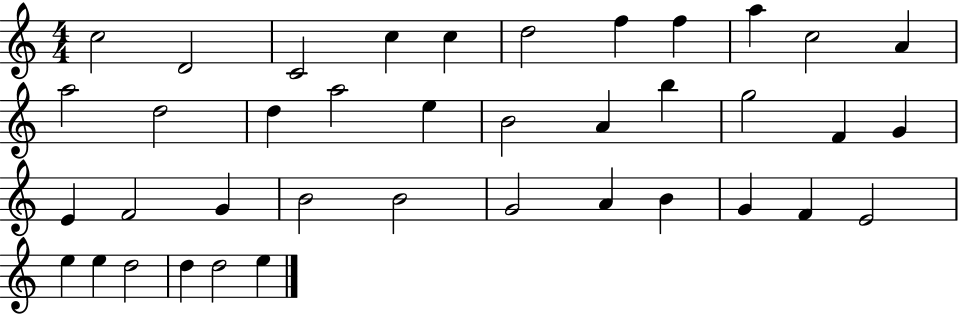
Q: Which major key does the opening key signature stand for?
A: C major